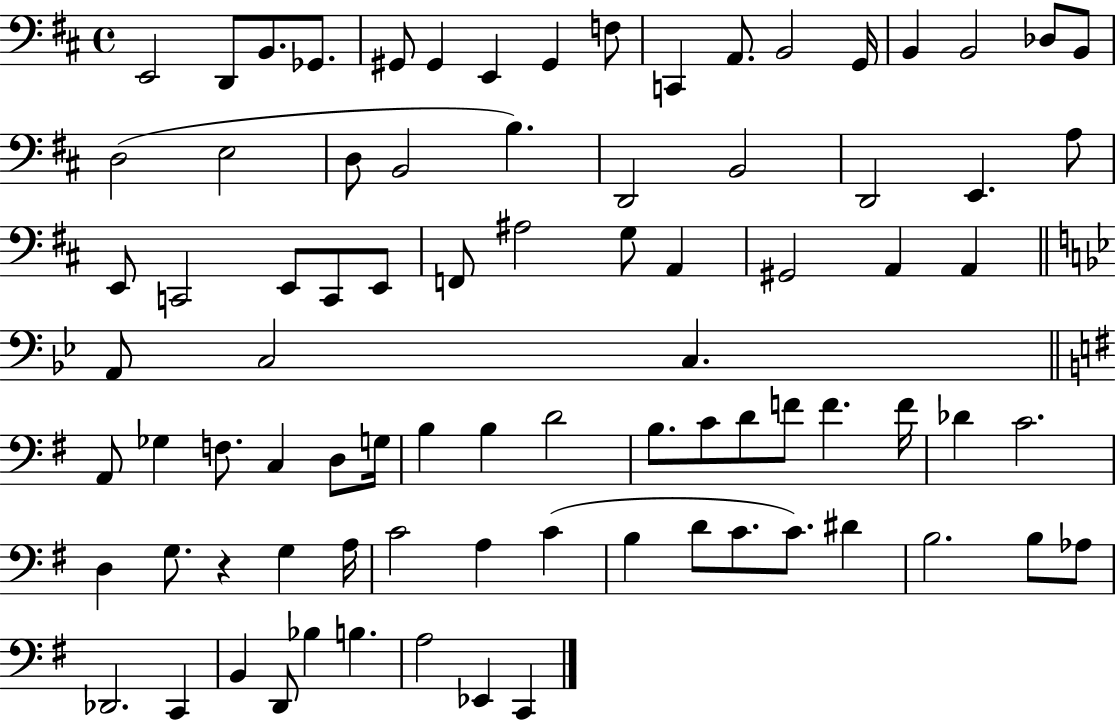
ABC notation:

X:1
T:
M:C
L:1/8
K:D clef=bass
E,,4 D,, B,,3/2 _G,,3/2 | ^G,, ^G,,2 E,,2 ^G,,2 =F, | =C,,2 A,,3/2 B,,4 G,,/2 | B,,2 B,,4 _D, B,, |
(D,4 E,4 | D, B,,4 B,3) | D,,4 B,,4 | D,,4 E,,3 A, |
E,, =C,,4 E,, =C,, E,, | =F,, ^A,4 G, =A,,2 | ^G,,4 A,,2 A,,2 ||
K:Bb clef=bass
A,, C,4 C,3 ||
K:G clef=bass
A,, _G,2 =F,3/2 C,2 D, =G,/2 | B,2 B,2 D4 | B,3/2 C D =F =F3 =F/2 | _D2 C6 |
D,2 G,3/2 z2 G,2 A,/2 | C4 A,2 (C2 | B,2 D C3/2 C3/2) ^D2 | B,6 B, _A, |
_D,,6 C,,2 | B,,2 D,, _B,2 =B,3 | A,4 _E,,2 C,,2 |]